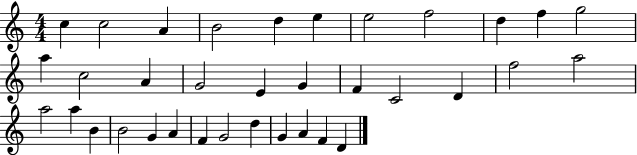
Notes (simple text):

C5/q C5/h A4/q B4/h D5/q E5/q E5/h F5/h D5/q F5/q G5/h A5/q C5/h A4/q G4/h E4/q G4/q F4/q C4/h D4/q F5/h A5/h A5/h A5/q B4/q B4/h G4/q A4/q F4/q G4/h D5/q G4/q A4/q F4/q D4/q